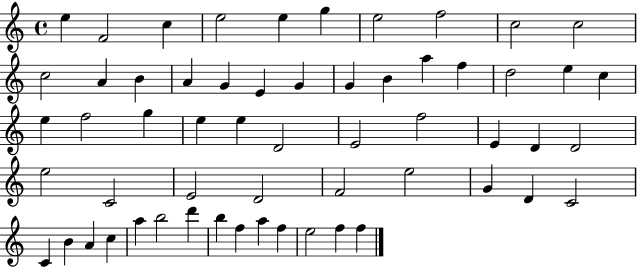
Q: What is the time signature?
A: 4/4